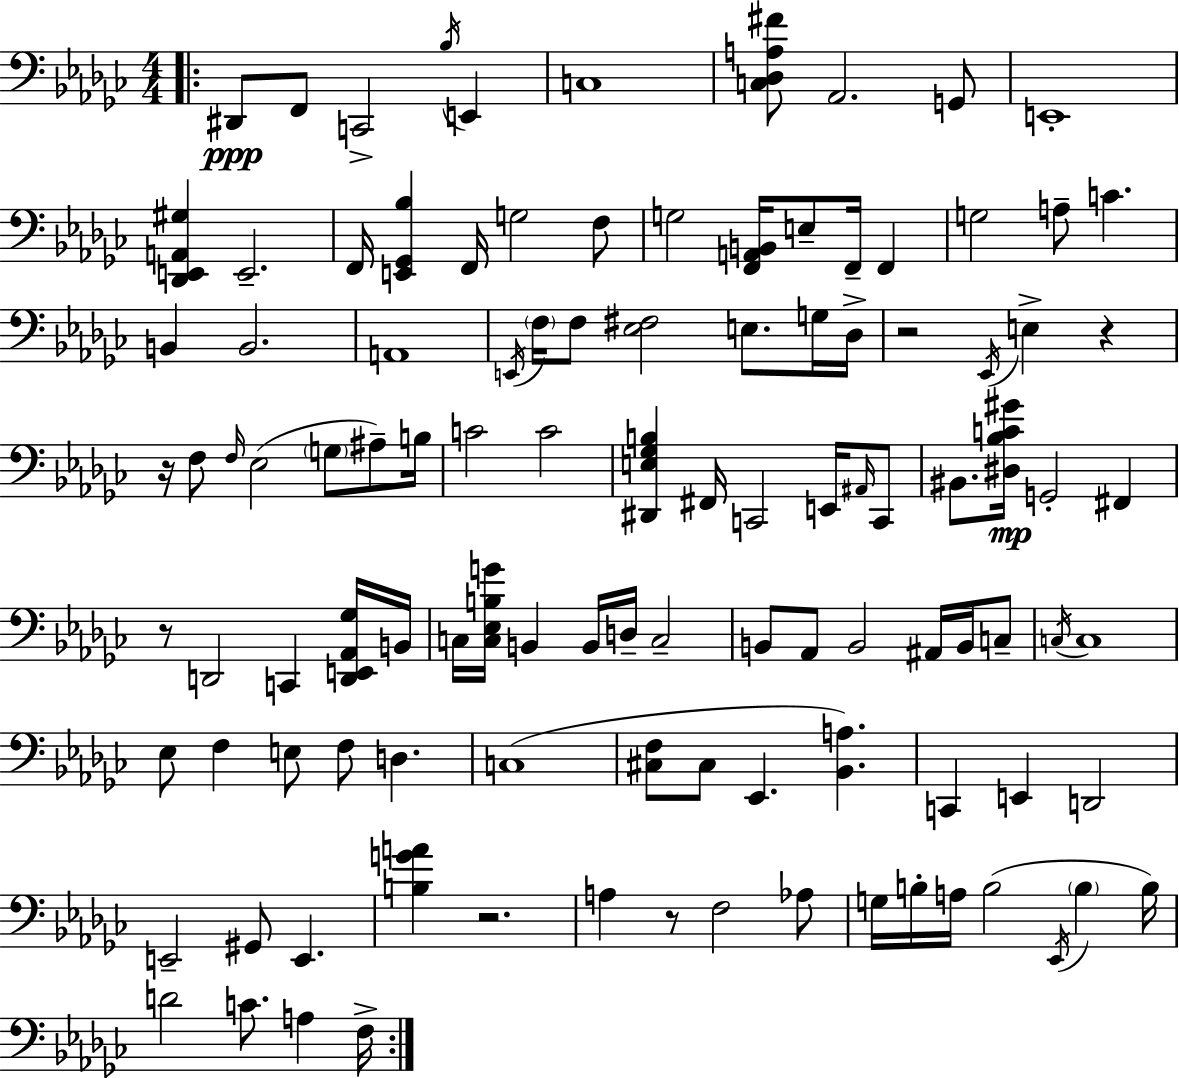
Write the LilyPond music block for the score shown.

{
  \clef bass
  \numericTimeSignature
  \time 4/4
  \key ees \minor
  \repeat volta 2 { \bar ".|:" dis,8\ppp f,8 c,2-> \acciaccatura { bes16 } e,4 | c1 | <c des a fis'>8 aes,2. g,8 | e,1-. | \break <des, e, a, gis>4 e,2.-- | f,16 <e, ges, bes>4 f,16 g2 f8 | g2 <f, a, b,>16 e8-- f,16-- f,4 | g2 a8-- c'4. | \break b,4 b,2. | a,1 | \acciaccatura { e,16 } \parenthesize f16 f8 <ees fis>2 e8. g16 des16-> | r2 \acciaccatura { ees,16 } e4-> r4 | \break r16 f8 \grace { f16 } ees2( \parenthesize g8 ais8--) b16 | c'2 c'2 | <dis, e ges b>4 fis,16 c,2 e,16 \grace { ais,16 } c,8 | bis,8. <dis bes c' gis'>16\mp g,2-. fis,4 | \break r8 d,2 c,4 <d, e, aes, ges>16 b,16 | c16 <c ees b g'>16 b,4 b,16 d16-- c2-- | b,8 aes,8 b,2 ais,16 b,16 c8-- | \acciaccatura { c16 } c1 | \break ees8 f4 e8 f8 d4. | c1( | <cis f>8 cis8 ees,4. <bes, a>4.) | c,4 e,4 d,2 | \break e,2-- gis,8 e,4. | <b g' a'>4 r2. | a4 r8 f2 aes8 | g16 b16-. a16 b2( \acciaccatura { ees,16 } \parenthesize b4 b16) | \break d'2 c'8. a4 f16-> | }
}